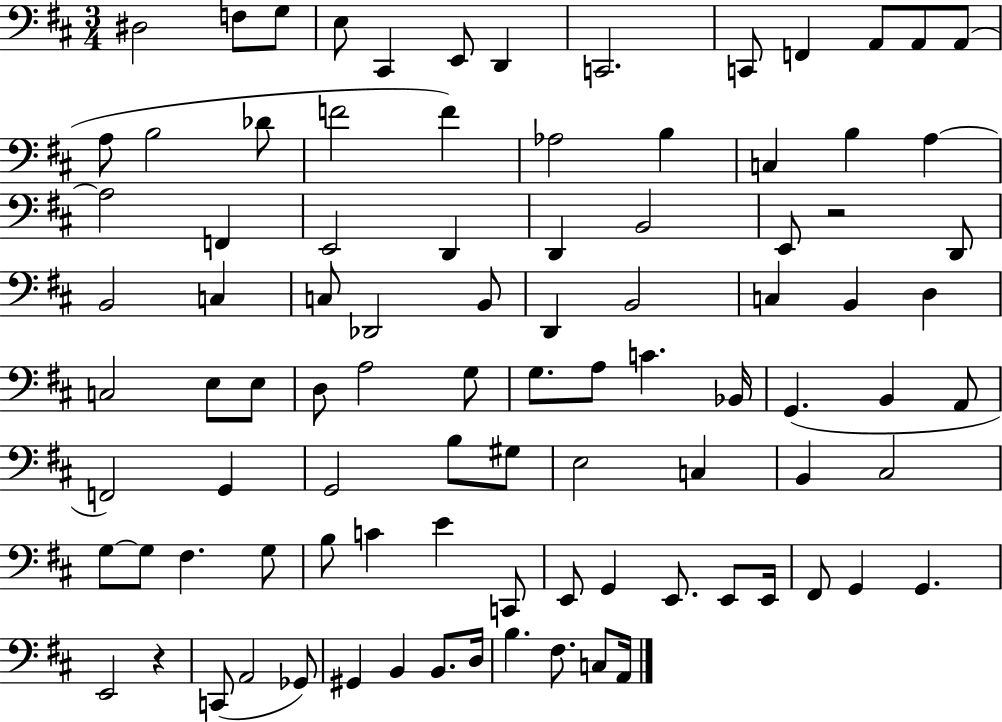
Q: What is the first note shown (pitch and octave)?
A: D#3